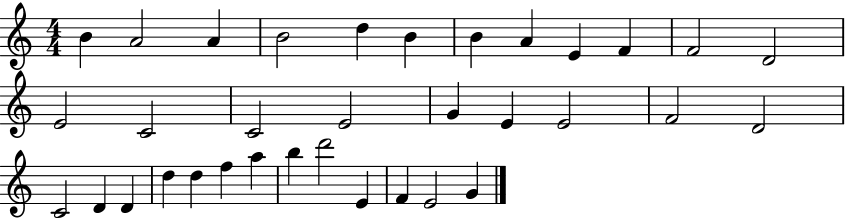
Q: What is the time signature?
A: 4/4